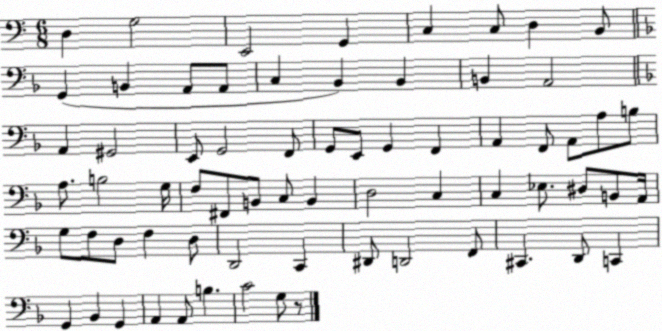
X:1
T:
M:6/8
L:1/8
K:C clef=bass
D,2 G,4 | E,,4 G,,2 | C,2 C, D,2 B,, ||
K:F clef=bass
(G,,2 =B,,2 A,, A,, | C,2 B,,2) B,,2 | =B,,2 A,,4 ||
K:F clef=bass
A,,2 ^G,,4 | E,, G,,4 F,, | G,, E,, G,,2 F,,2 | A,,2 F,, A,, A, =B, |
A,3/2 =B,4 G,/2 | F, ^F,, =B,, C, =B,,2 | D,4 C,2 | C,2 _E,3/2 ^D, =B,, A,,/2 |
G, F, D, F,2 D, | D,,4 C,,2 | ^D,, =D,,4 F,, | ^C,,3 D,, =C,,2 |
G,,2 B,,2 G,,2 | A,,2 A,, =B,3 | C4 G, z |]